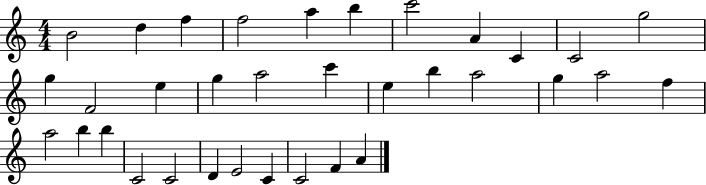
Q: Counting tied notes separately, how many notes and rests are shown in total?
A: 34